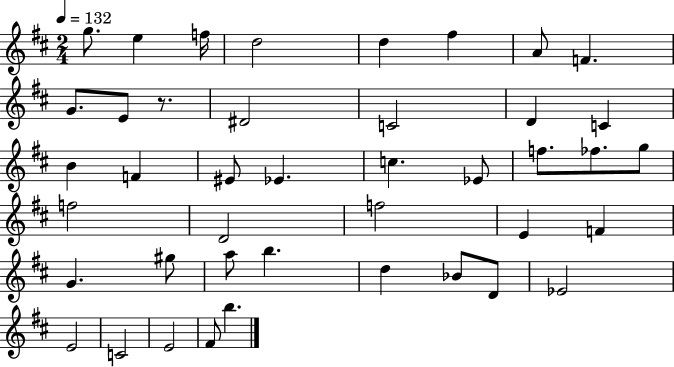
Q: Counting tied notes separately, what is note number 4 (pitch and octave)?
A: D5